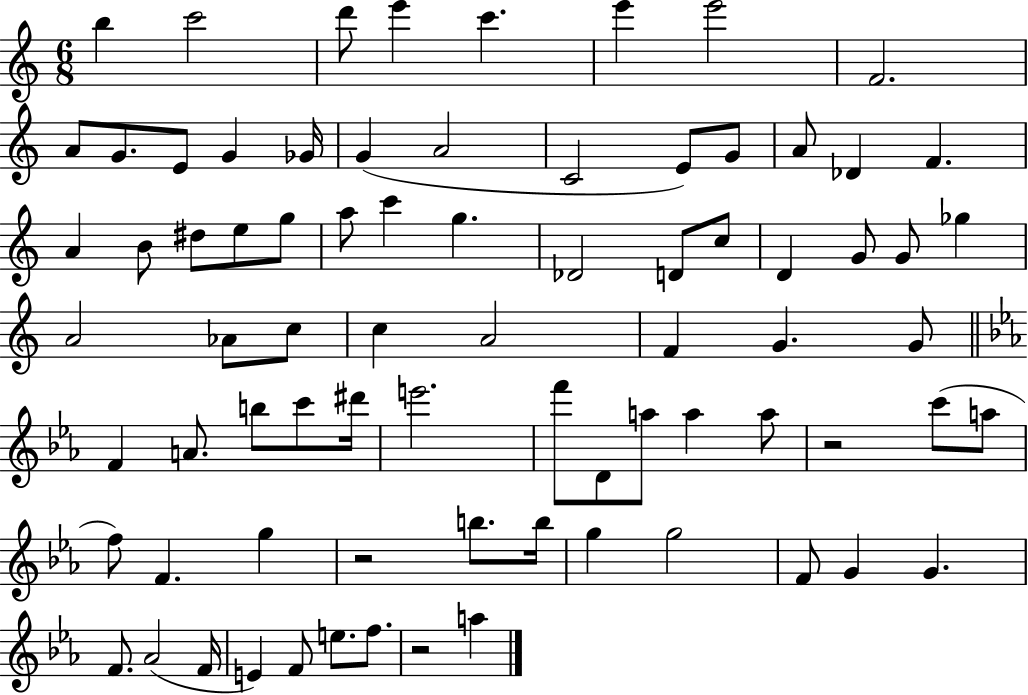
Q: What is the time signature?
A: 6/8